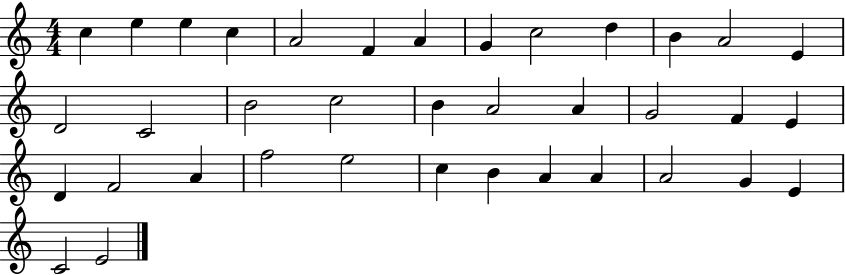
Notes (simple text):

C5/q E5/q E5/q C5/q A4/h F4/q A4/q G4/q C5/h D5/q B4/q A4/h E4/q D4/h C4/h B4/h C5/h B4/q A4/h A4/q G4/h F4/q E4/q D4/q F4/h A4/q F5/h E5/h C5/q B4/q A4/q A4/q A4/h G4/q E4/q C4/h E4/h